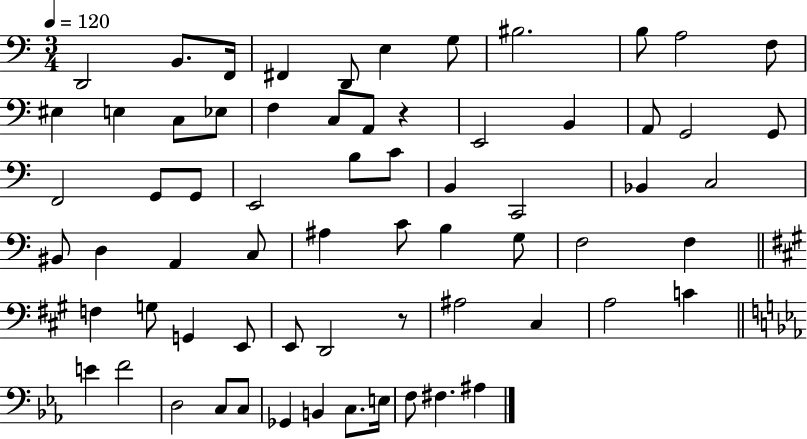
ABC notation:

X:1
T:
M:3/4
L:1/8
Q:1/4=120
K:C clef=bass
D,,4 B,,3/2 F,,/2 | ^F,,2 D,, E,2 G, | ^B,6 | B, A,4 F, |
^E,2 =E,2 C, _E, | F,2 C, A,, z2 | E,,4 B,,2 | A,, G,,4 G,, |
F,,4 G,, G,, | E,,4 B, C | B,,2 C,,4 | _B,,2 C,4 |
^B,, D,2 A,,2 C, | ^A,2 C B,2 G, | F,4 F,2 ||
K:A clef=bass
=F,2 =G, =G,,2 E,, | E,, D,,4 z | ^A,4 C,2 | A,4 =C2 ||
K:Cm clef=bass
=E2 F4 | D,4 C, C, | _G,,2 =B,,2 C,3/2 =E,/2 | F, ^F,3 ^A,2 |]